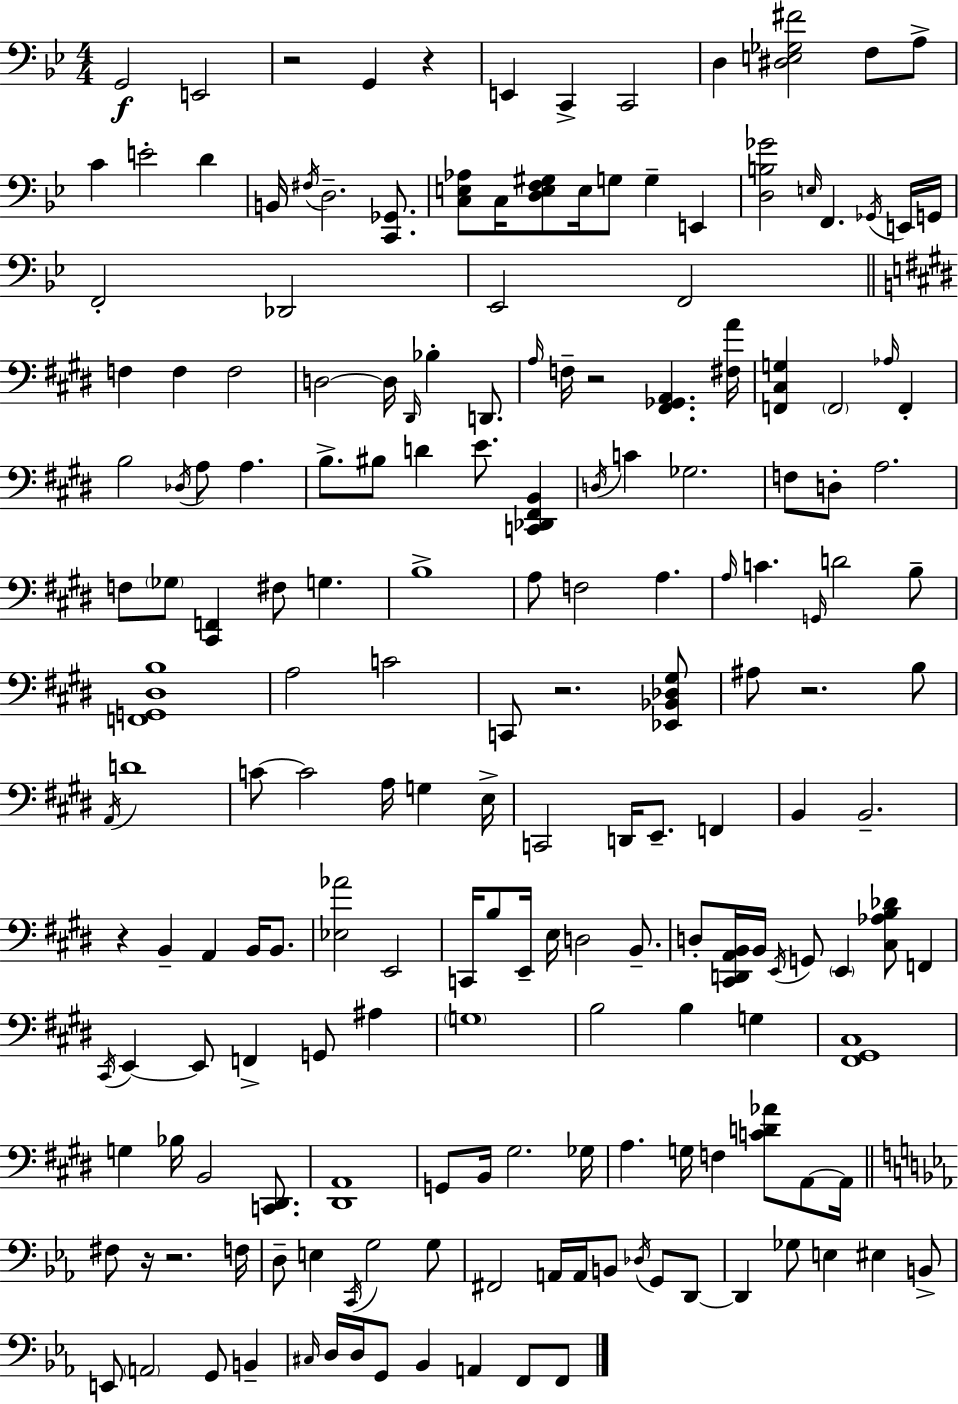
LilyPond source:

{
  \clef bass
  \numericTimeSignature
  \time 4/4
  \key bes \major
  g,2\f e,2 | r2 g,4 r4 | e,4 c,4-> c,2 | d4 <dis e ges fis'>2 f8 a8-> | \break c'4 e'2-. d'4 | b,16 \acciaccatura { fis16 } d2.-- <c, ges,>8. | <c e aes>8 c16 <d e f gis>8 e16 g8 g4-- e,4 | <d b ges'>2 \grace { e16 } f,4. \acciaccatura { ges,16 } e,16 g,16 | \break f,2-. des,2 | ees,2 f,2 | \bar "||" \break \key e \major f4 f4 f2 | d2~ d16 \grace { dis,16 } bes4-. d,8. | \grace { a16 } f16-- r2 <fis, ges, a,>4. <fis a'>16 | <f, cis g>4 \parenthesize f,2 \grace { aes16 } f,4-. | \break b2 \acciaccatura { des16 } a8 a4. | b8.-> bis8 d'4 e'8. <c, des, fis, b,>4 | \acciaccatura { d16 } c'4 ges2. | f8 d8-. a2. | \break f8 \parenthesize ges8 <cis, f,>4 fis8 g4. | b1-> | a8 f2 a4. | \grace { a16 } c'4. \grace { g,16 } d'2 b8-- | \break <f, g, dis b>1 | a2 c'2 | c,8 r2. <ees, bes, des gis>8 | ais8 r2. b8 | \break \acciaccatura { a,16 } d'1 | c'8~ c'2 a16 g4 e16-> | c,2 d,16 e,8.-- f,4 | b,4 b,2.-- | \break r4 b,4-- a,4 b,16 b,8. | <ees aes'>2 e,2 | c,16 b8 e,16-- e16 d2 b,8.-- | d8-. <cis, d, a, b,>16 b,16 \acciaccatura { e,16 } g,8 \parenthesize e,4 <cis aes b des'>8 f,4 | \break \acciaccatura { cis,16 } e,4~ e,8 f,4-> g,8 ais4 | \parenthesize g1 | b2 b4 g4 | <fis, gis, cis>1 | \break g4 bes16 b,2 <c, dis,>8. | <dis, a,>1 | g,8 b,16 gis2. ges16 | a4. g16 f4 <c' d' aes'>8 a,8~ a,16 | \break \bar "||" \break \key ees \major fis8 r16 r2. f16 | d8-- e4 \acciaccatura { c,16 } g2 g8 | fis,2 a,16 a,16 b,8 \acciaccatura { des16 } g,8 d,8~ | d,4 ges8 e4 eis4 b,8-> | \break e,8 \parenthesize a,2 g,8 b,4-- | \grace { cis16 } d16 d16 g,8 bes,4 a,4 f,8 f,8 | \bar "|."
}